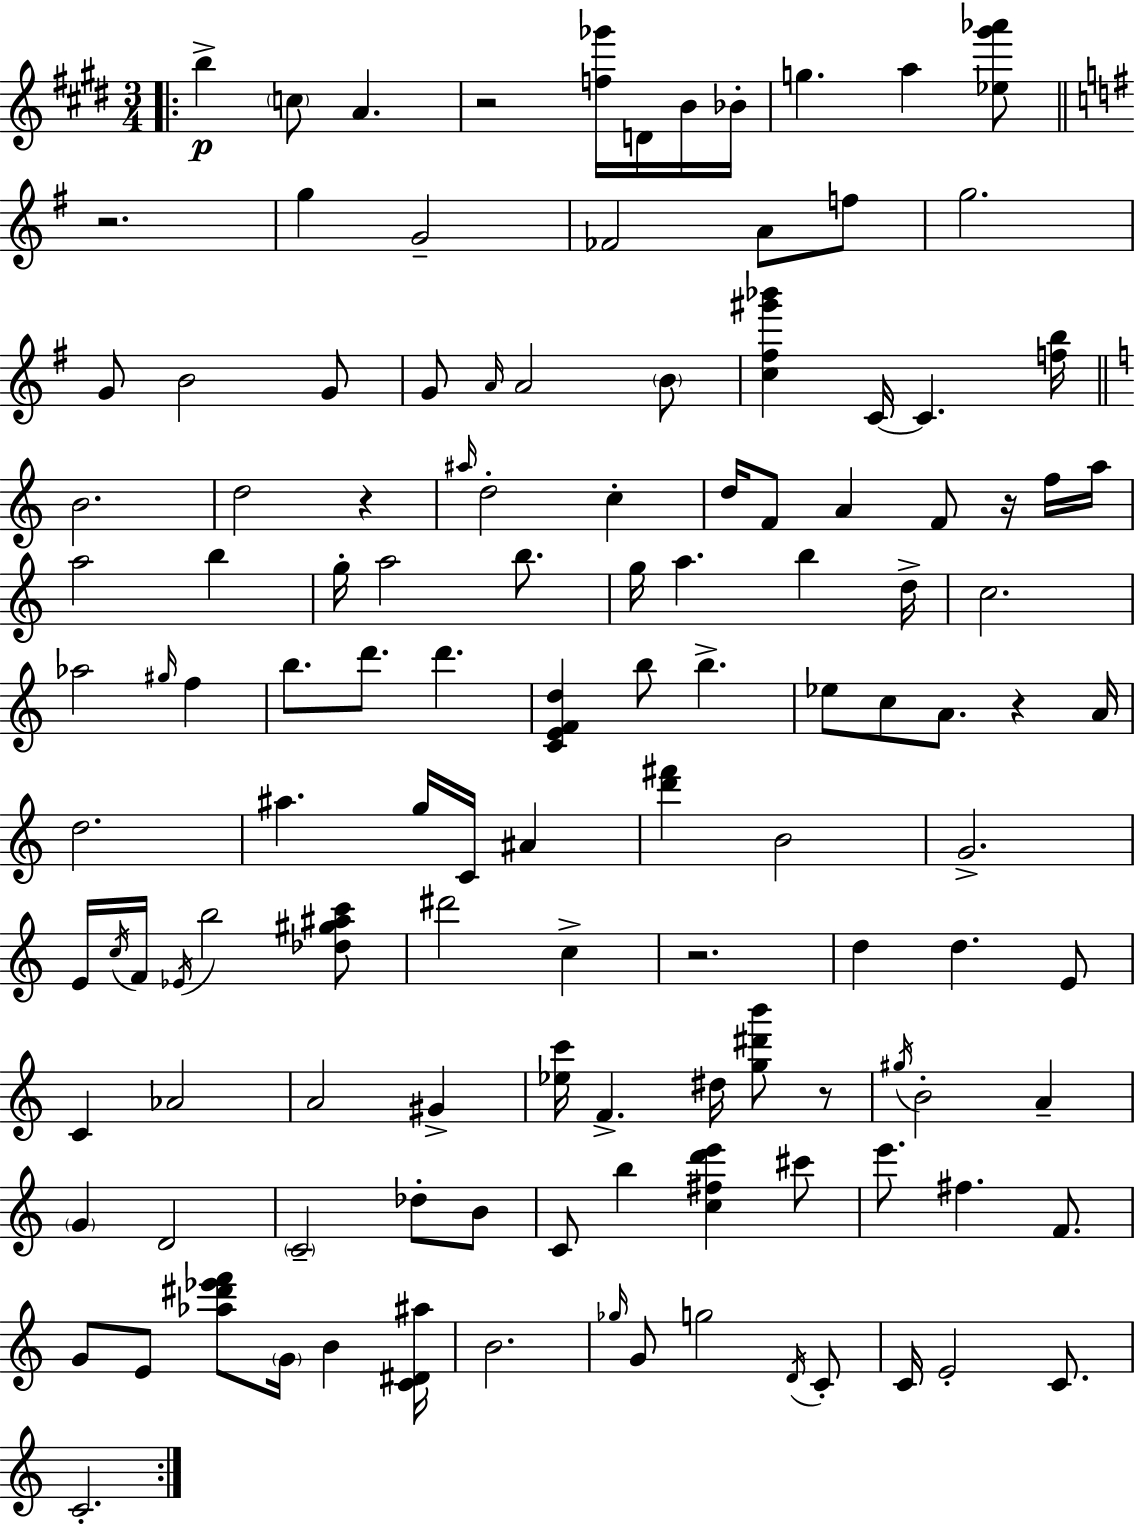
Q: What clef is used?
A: treble